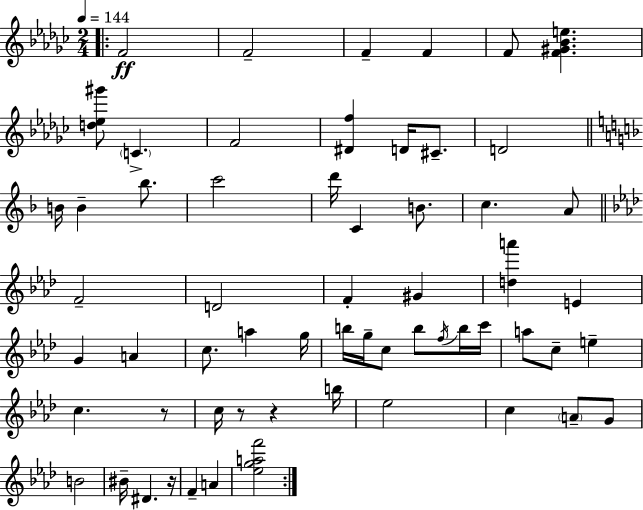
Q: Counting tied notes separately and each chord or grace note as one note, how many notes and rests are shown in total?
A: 60